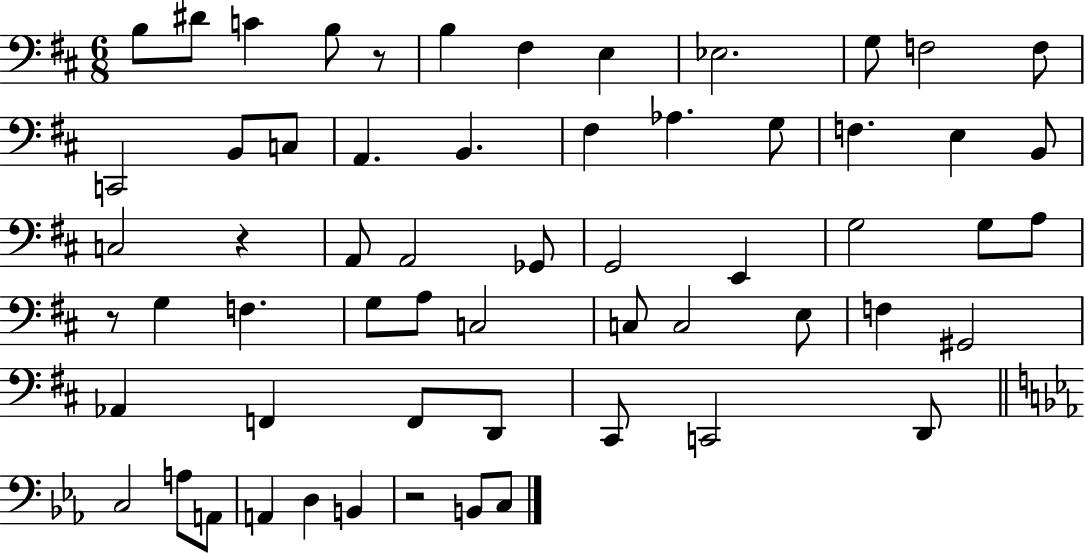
B3/e D#4/e C4/q B3/e R/e B3/q F#3/q E3/q Eb3/h. G3/e F3/h F3/e C2/h B2/e C3/e A2/q. B2/q. F#3/q Ab3/q. G3/e F3/q. E3/q B2/e C3/h R/q A2/e A2/h Gb2/e G2/h E2/q G3/h G3/e A3/e R/e G3/q F3/q. G3/e A3/e C3/h C3/e C3/h E3/e F3/q G#2/h Ab2/q F2/q F2/e D2/e C#2/e C2/h D2/e C3/h A3/e A2/e A2/q D3/q B2/q R/h B2/e C3/e